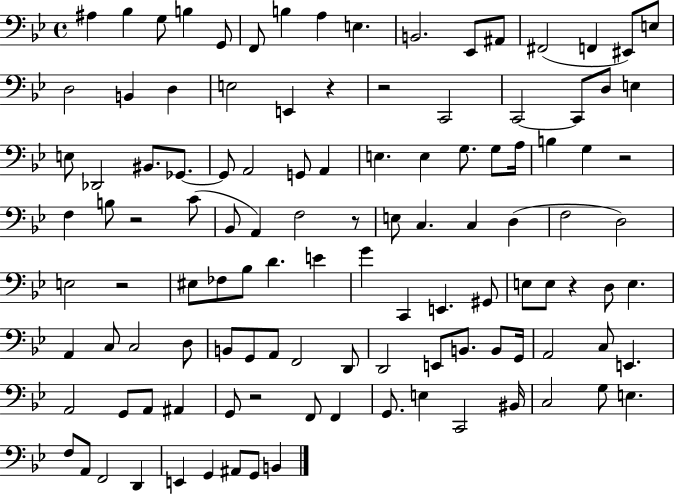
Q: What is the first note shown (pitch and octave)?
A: A#3